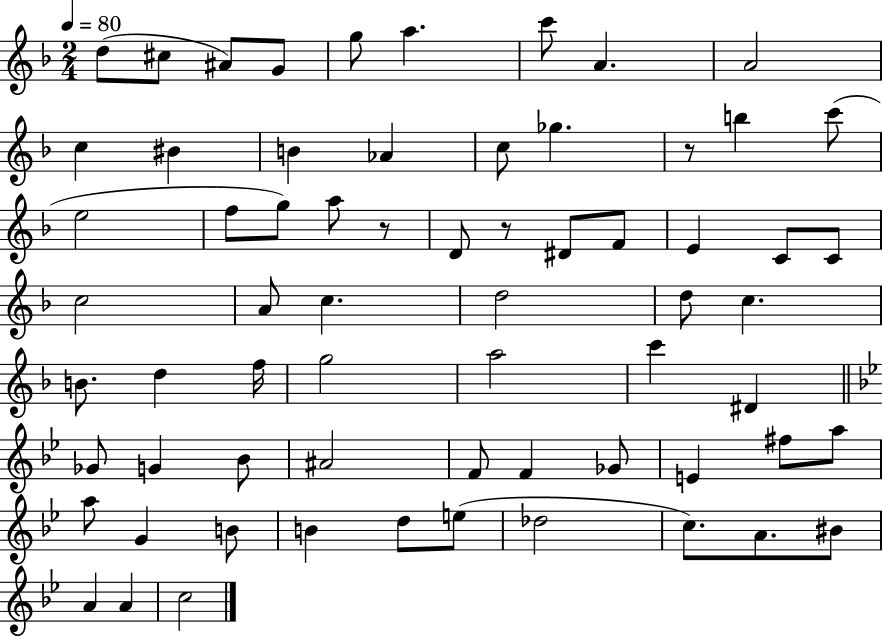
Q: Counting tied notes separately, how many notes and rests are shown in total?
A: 66